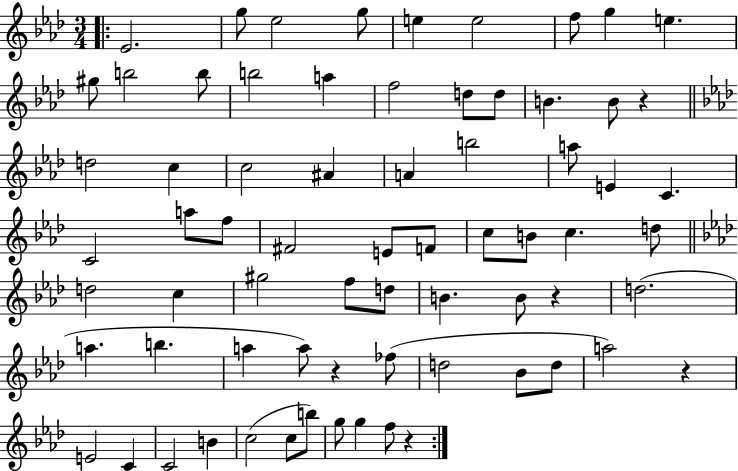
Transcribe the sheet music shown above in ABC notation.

X:1
T:
M:3/4
L:1/8
K:Ab
|: E6 | g e4 g | =e2 =e4 | f g2 =e3 |
^g =b4 =b | =b4 =a2 | f4 =d =d | =B3 =B z2 ||
K:Ab
=d4 c2 | c4 ^A2 | =A2 =b4 | =a =E2 C3 |
C4 =a f | ^F4 =E =F | c =B c3 =d ||
K:Ab
=d4 c2 | ^g4 f =d | =B3 =B z2 | (=d6 |
=a3 =b3 | =a2 =a) z2 (_f | =d4 B =d | =a4) z2 |
=E4 C2 | C4 =B2 | (c4 c =b) | g g2 f z2 :|